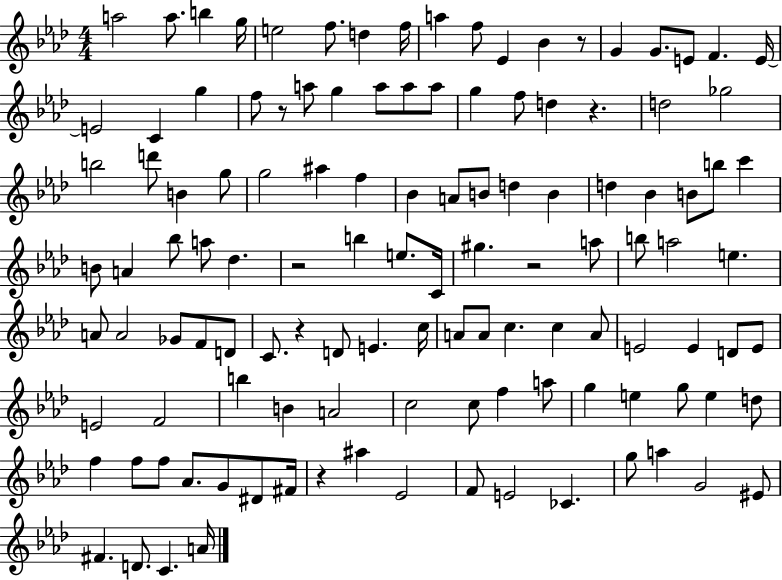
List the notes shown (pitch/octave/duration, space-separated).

A5/h A5/e. B5/q G5/s E5/h F5/e. D5/q F5/s A5/q F5/e Eb4/q Bb4/q R/e G4/q G4/e. E4/e F4/q. E4/s E4/h C4/q G5/q F5/e R/e A5/e G5/q A5/e A5/e A5/e G5/q F5/e D5/q R/q. D5/h Gb5/h B5/h D6/e B4/q G5/e G5/h A#5/q F5/q Bb4/q A4/e B4/e D5/q B4/q D5/q Bb4/q B4/e B5/e C6/q B4/e A4/q Bb5/e A5/e Db5/q. R/h B5/q E5/e. C4/s G#5/q. R/h A5/e B5/e A5/h E5/q. A4/e A4/h Gb4/e F4/e D4/e C4/e. R/q D4/e E4/q. C5/s A4/e A4/e C5/q. C5/q A4/e E4/h E4/q D4/e E4/e E4/h F4/h B5/q B4/q A4/h C5/h C5/e F5/q A5/e G5/q E5/q G5/e E5/q D5/e F5/q F5/e F5/e Ab4/e. G4/e D#4/e F#4/s R/q A#5/q Eb4/h F4/e E4/h Cb4/q. G5/e A5/q G4/h E#4/e F#4/q. D4/e. C4/q. A4/s